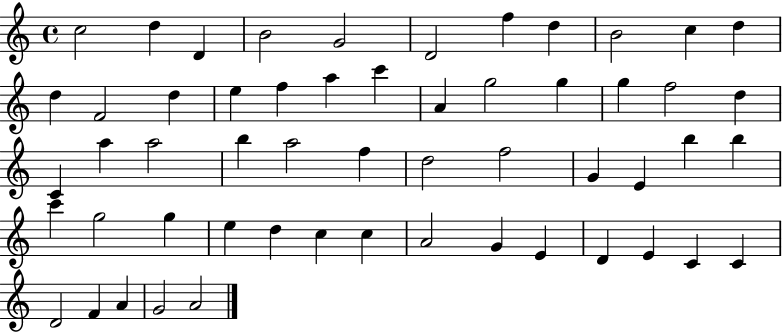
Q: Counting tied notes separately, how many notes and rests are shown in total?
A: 55